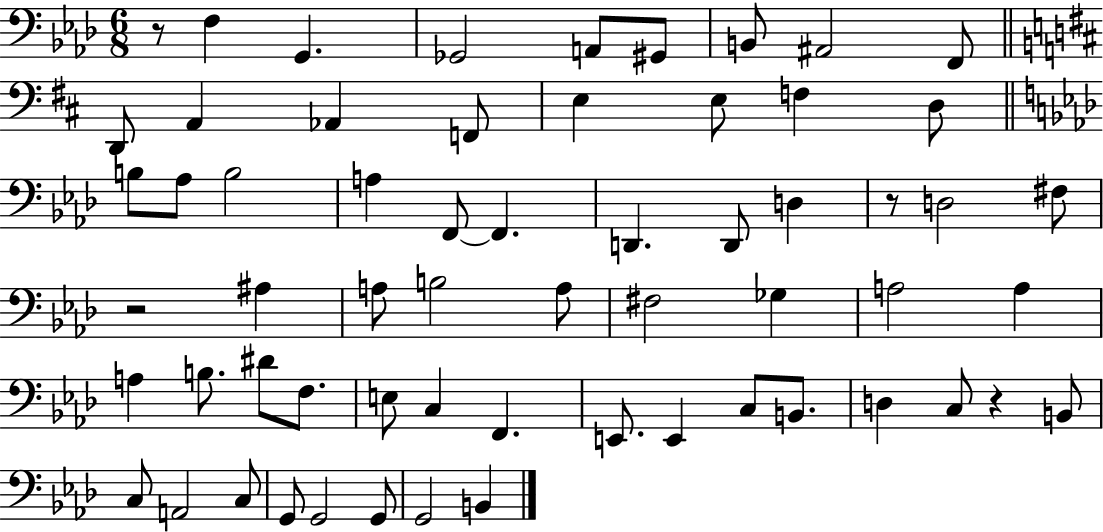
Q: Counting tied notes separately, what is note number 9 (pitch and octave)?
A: D2